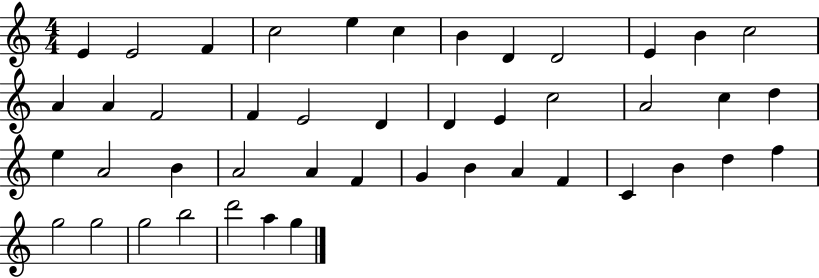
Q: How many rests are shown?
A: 0